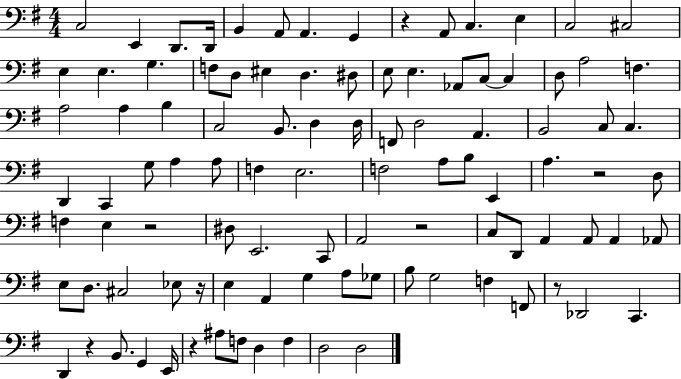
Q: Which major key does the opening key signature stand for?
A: G major